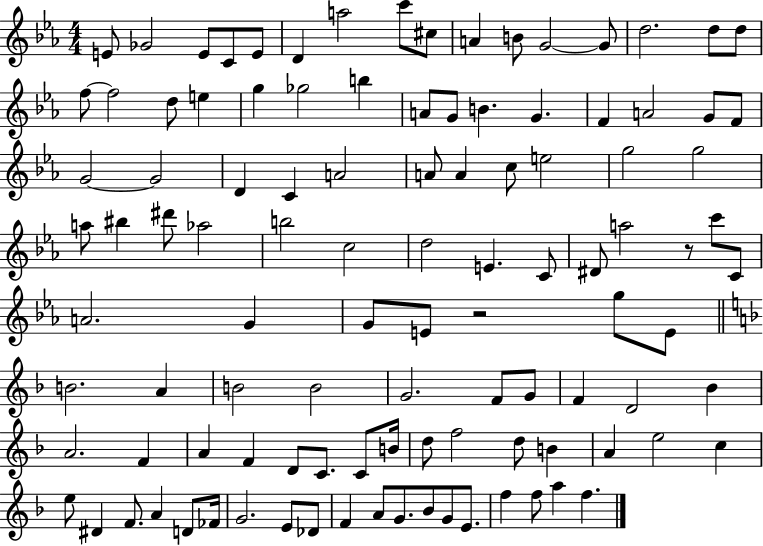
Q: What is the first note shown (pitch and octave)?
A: E4